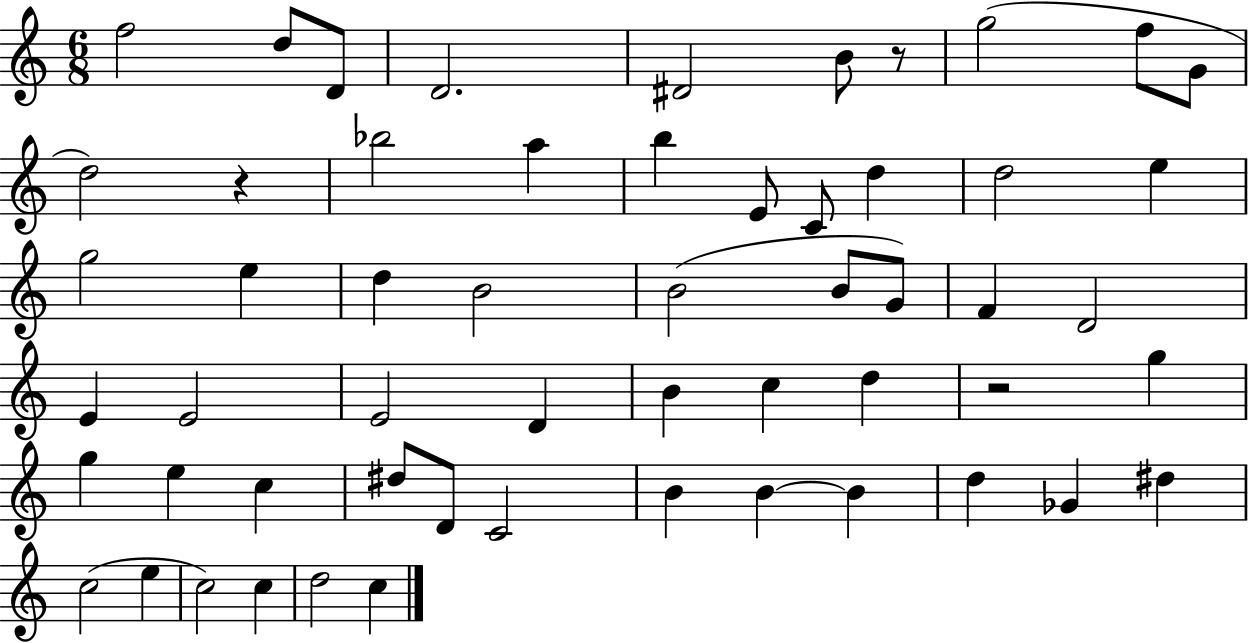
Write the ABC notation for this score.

X:1
T:
M:6/8
L:1/8
K:C
f4 d D | D6 | ^D4 B z | (g4 f G |
d4) z2 | _b4 a2 | b2 E C d2 | d4 e2 |
g4 e2 | d2 B4 | (B4 B G) | F2 D4 |
E2 E4 | E4 D2 | B2 c2 d2 | z4 g2 |
g2 e2 c2 | ^d =D C4 | B2 B2- B2 | d2 _G2 ^d2 |
(c4 e2 | c4) c2 | d4 c2 |]